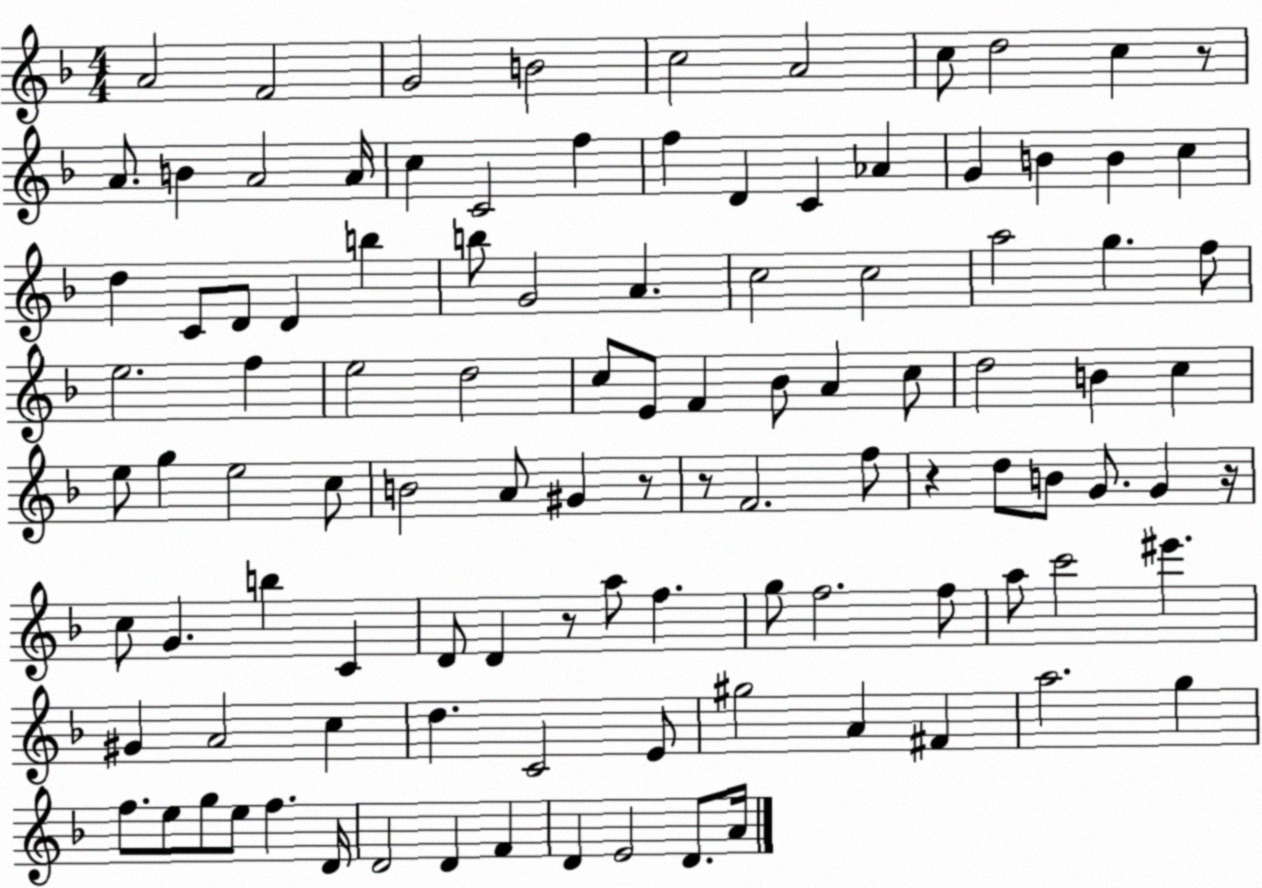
X:1
T:
M:4/4
L:1/8
K:F
A4 F4 | G4 =B4 | c4 A4 | c d4 c2 z |
A3/2 =B2 A4 A/2 | c2 C4 f2 | f2 D2 C2 _A2 | G2 =B2 =B2 c2 |
d2 C D D2 =b2 | =b G4 A3 | c4 c4 | a4 g3 f |
e6 f2 | e4 d4 | c E F2 B A2 c | d4 =B2 c2 |
e g2 e4 c | =B4 A ^G2 z | z F6 f | z2 d =B G3/2 G2 z/2 |
c G3 =b2 C2 | D D2 z a f3 | g f6 f | a c'4 ^e'3 |
^G2 A4 c2 | d3 C4 E | ^g4 A2 ^F2 | a6 g2 |
f3/2 e g e f3 D/2 | D4 D2 F2 | D2 E4 D3/2 A/2 |]